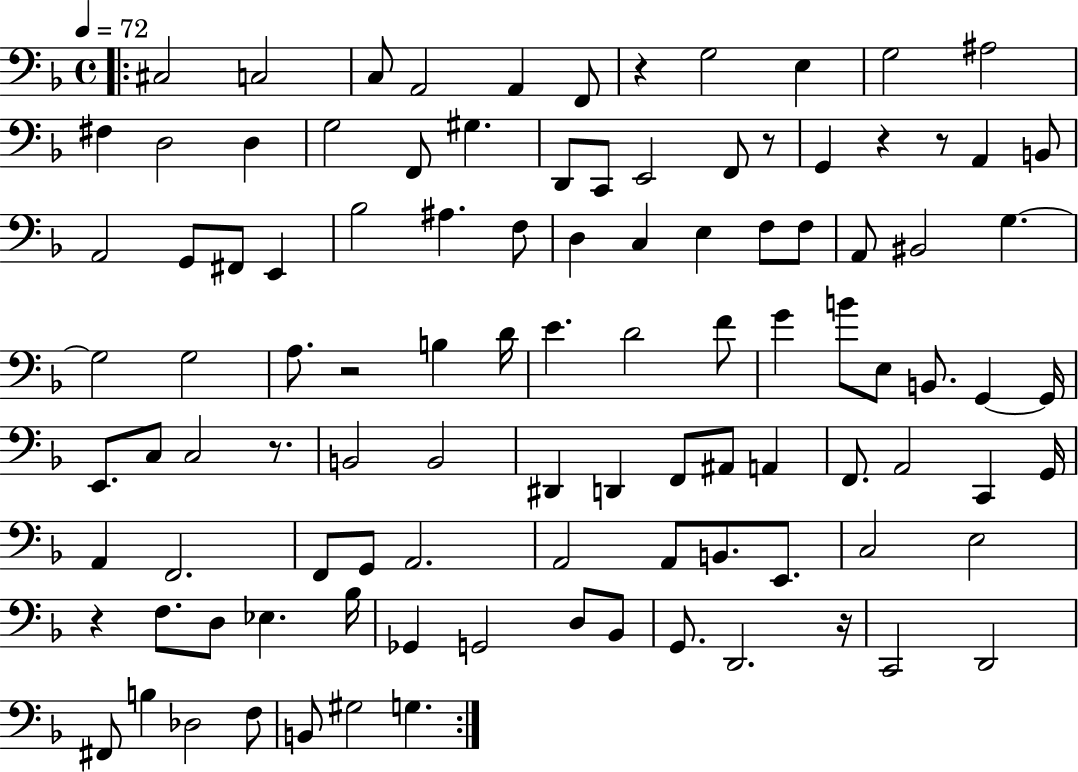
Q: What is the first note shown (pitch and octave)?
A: C#3